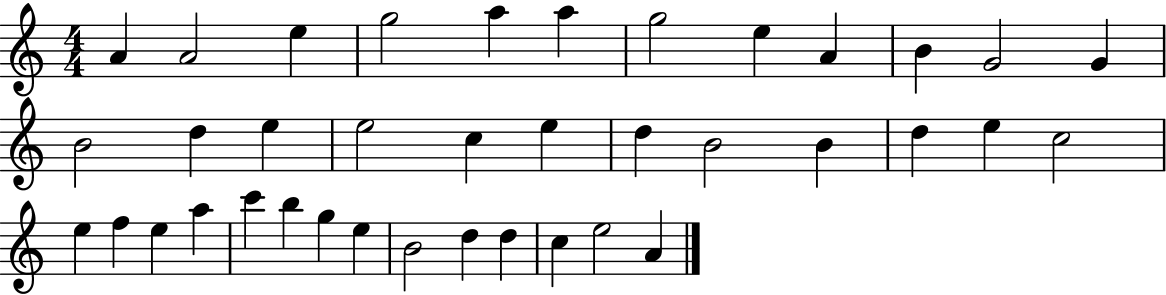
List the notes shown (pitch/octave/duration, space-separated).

A4/q A4/h E5/q G5/h A5/q A5/q G5/h E5/q A4/q B4/q G4/h G4/q B4/h D5/q E5/q E5/h C5/q E5/q D5/q B4/h B4/q D5/q E5/q C5/h E5/q F5/q E5/q A5/q C6/q B5/q G5/q E5/q B4/h D5/q D5/q C5/q E5/h A4/q